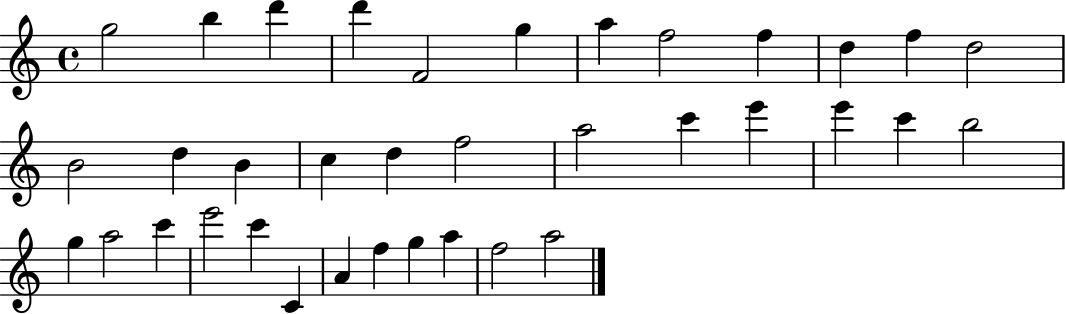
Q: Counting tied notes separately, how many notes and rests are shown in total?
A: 36